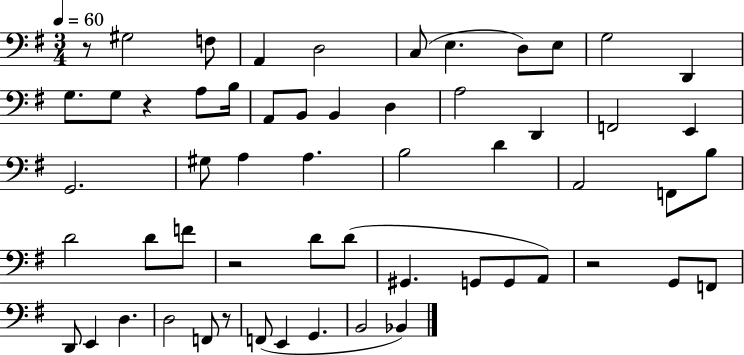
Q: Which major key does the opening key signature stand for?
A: G major